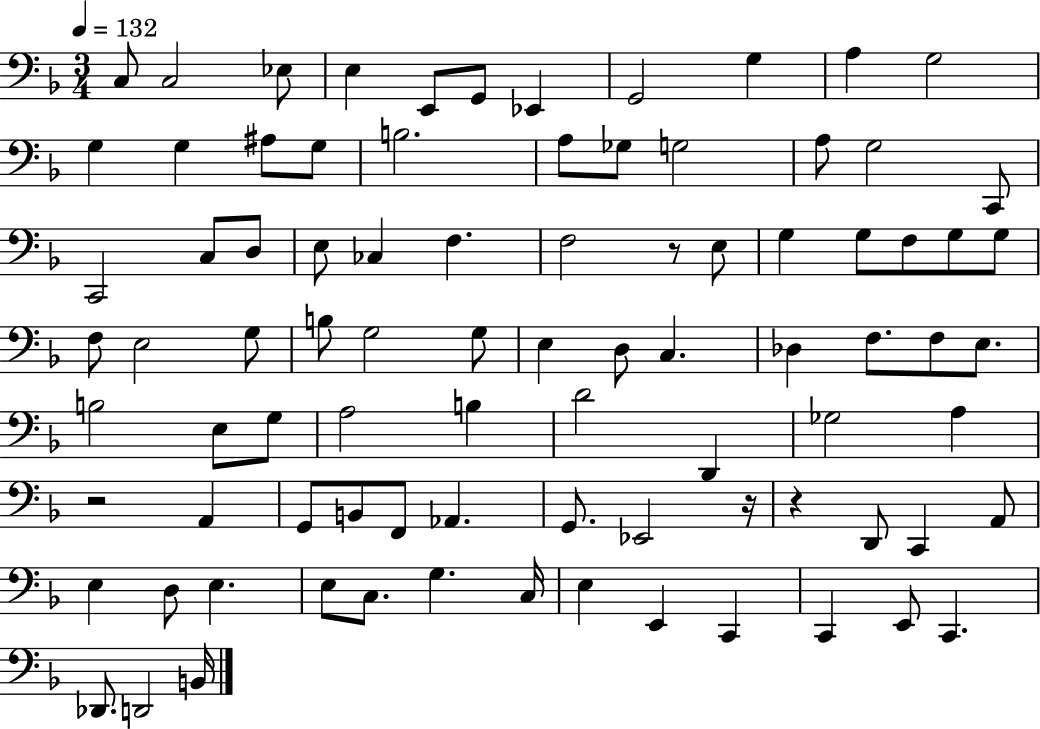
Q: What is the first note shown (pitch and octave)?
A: C3